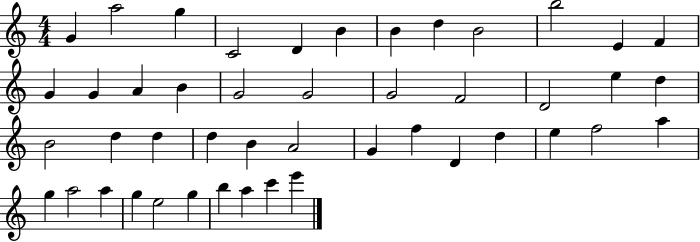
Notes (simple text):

G4/q A5/h G5/q C4/h D4/q B4/q B4/q D5/q B4/h B5/h E4/q F4/q G4/q G4/q A4/q B4/q G4/h G4/h G4/h F4/h D4/h E5/q D5/q B4/h D5/q D5/q D5/q B4/q A4/h G4/q F5/q D4/q D5/q E5/q F5/h A5/q G5/q A5/h A5/q G5/q E5/h G5/q B5/q A5/q C6/q E6/q